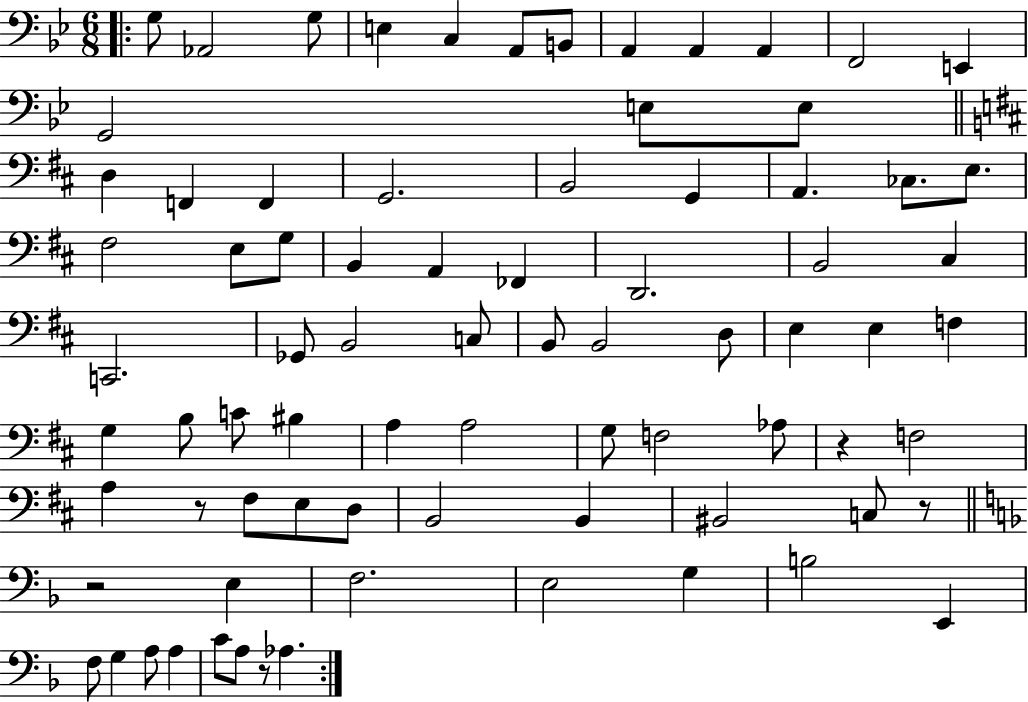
{
  \clef bass
  \numericTimeSignature
  \time 6/8
  \key bes \major
  \repeat volta 2 { \bar ".|:" g8 aes,2 g8 | e4 c4 a,8 b,8 | a,4 a,4 a,4 | f,2 e,4 | \break g,2 e8 e8 | \bar "||" \break \key d \major d4 f,4 f,4 | g,2. | b,2 g,4 | a,4. ces8. e8. | \break fis2 e8 g8 | b,4 a,4 fes,4 | d,2. | b,2 cis4 | \break c,2. | ges,8 b,2 c8 | b,8 b,2 d8 | e4 e4 f4 | \break g4 b8 c'8 bis4 | a4 a2 | g8 f2 aes8 | r4 f2 | \break a4 r8 fis8 e8 d8 | b,2 b,4 | bis,2 c8 r8 | \bar "||" \break \key f \major r2 e4 | f2. | e2 g4 | b2 e,4 | \break f8 g4 a8 a4 | c'8 a8 r8 aes4. | }
}